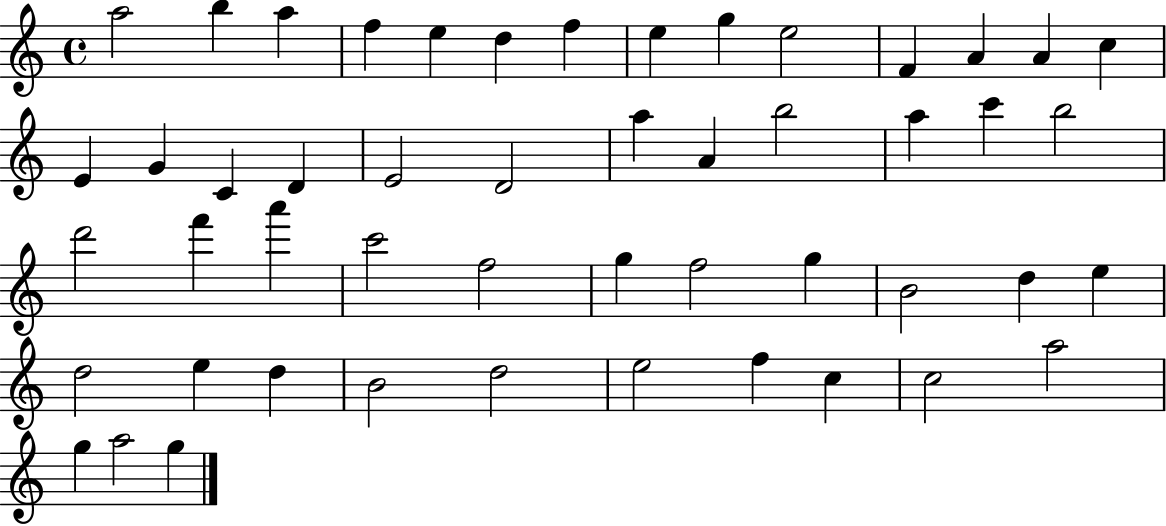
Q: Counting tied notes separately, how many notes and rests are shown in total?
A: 50